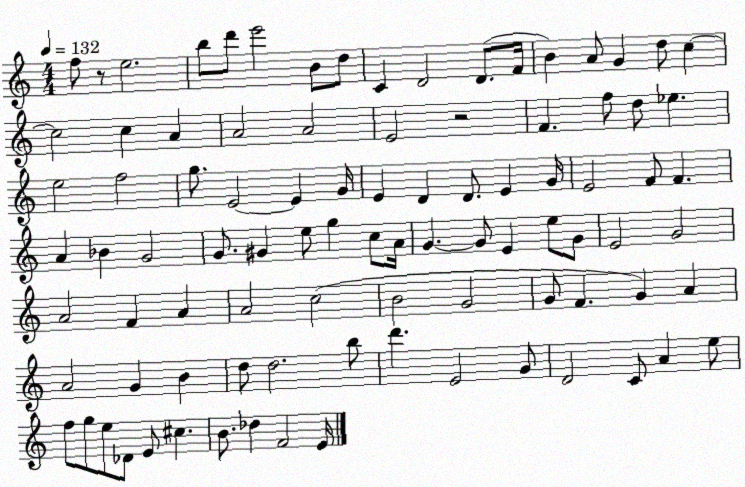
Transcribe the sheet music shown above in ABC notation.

X:1
T:
M:4/4
L:1/8
Q:1/4=132
K:C
f z e6 | b d' e'4 B d | C2 D4 (D3/2 F/2 | B2) A G2 d c2- |
c4 c2 A2 | A4 A4 | E4 z4 | F3 f d _e3 |
e4 f4 | g3/2 E4- E2 G/2 | E2 D2 D3/2 E2 G/2 | E4 F F3 |
A2 _B2 G4 | G3/2 ^G2 e =g2 c A/2 | G3- G E2 e G | E4 G4 |
A4 F2 A2 | A4 (c4 | B4 G4 | G F3 G2) A2 |
A4 G2 B2 | d d6 b | d'3 E4 G | D4 C A2 e |
f g e _D E ^c3 | B3/2 _d2 F4 E/2 |]